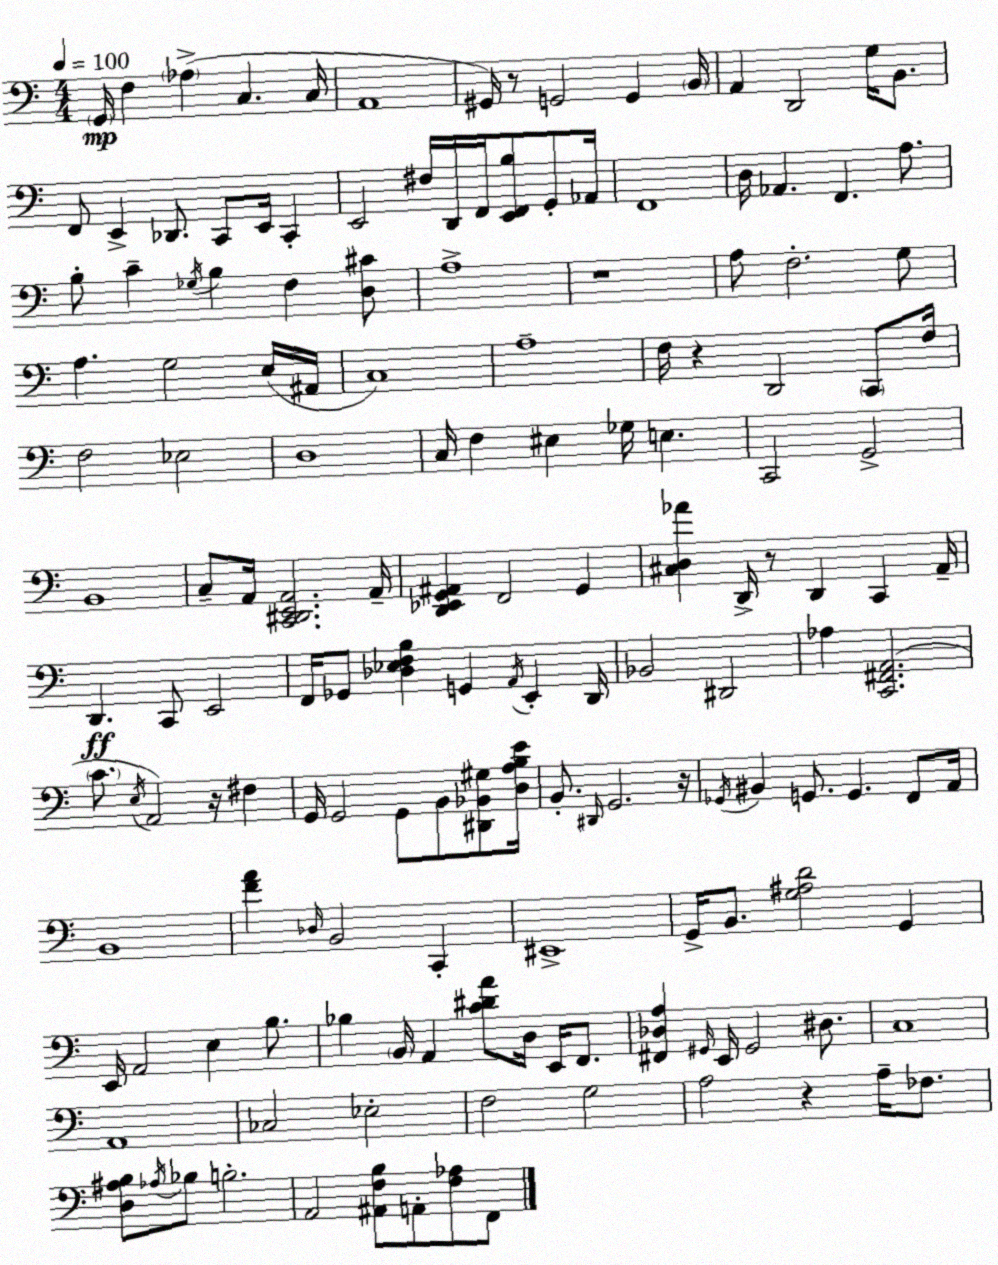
X:1
T:
M:4/4
L:1/8
Q:1/4=100
K:Am clef=bass
!mp!G,,/2 F,2 (!accent!_A,2 C,3 C,/2 | A,,8 | ^G,,/2) z =G,,4 =G,,2 B,,/2 | A,,2 D,,4 G,/2 B,,3/2 |
F,, !accent!E,,2 _D,,3/2 C,, E,,/2 .C,,2 | E,,4 ^F,/2 D,,/2 =F,,/2 [E,,=F,,B,] .G,, _A,,/2 | F,,8 | D,/2 _A,,3 F,,3 =A,3/2 |
.B, !tenuto!C2 {/_G,/2} B,2 F,2 [D,^C] | !accent!A,8 | z8 | A, .F,6 G, |
A,3 G,4 (E,/2 ^A,,/2 | C,8) | !tenuto!A,8 | F,/2 z2 D,,4 C,, F,/2 |
F,4 _E,4 | D,8 | C,/2 F,2 ^E,2 _G,/2 =E,3 | C,,4 !accent!G,,4 |
B,,8 | !tenuto!C, A,,/2 [C,,^D,,E,,A,,]6 !tenuto!A,,/2 | [D,,_E,,G,,^A,,]2 F,,4 G,,2 | [^C,D,_A]2 !accent!D,,/2 z D,,2 =C,,2 !tenuto!=A,,/2 |
!ff!D,,3 C,, E,,4 | F,,/2 _G,, [_D,_E,F,B,]2 =G,,2 {/A,,/2} .=E,,2 =D,,/2 | _B,,4 ^D,,4 | _A,2 ([C,,^F,,=A,,]6 |
C3/2 {/E,/2} A,,4) z/2 ^F,2 | G,,/2 G,,4 G,, B,, [^D,,_B,,^G,] [=D,A,=B,E]/2 | .B,,3/2 {^D,,/2} G,,6 z/2 | {/_G,,/2} ^B,,2 =G,,3/2 =G,,3 F,, A,,/2 |
B,,8 | [FA]2 {_D,/2} B,,4 .C,,2 | !accent!^E,,8 | !accent!G,,/2 B,,3/2 [G,^A,D]4 G,,2 |
E,,/2 A,,4 E,2 B,3/2 | _B,2 =B,,/2 A,,2 [C^DA] =D,/2 E,,/2 F,,3/2 | [^F,,_D,A,]2 {^G,,/2} E,,/2 ^G,,4 ^D,3/2 | C,8 |
A,,8 | _C,4 ._E,4 | F,4 G,4 | A,4 z2 !tenuto!A,/2 _F,3/2 |
[D,^A,B,] {/_A,/2} _B, .=B,6 | A,,4 [^A,,F,B,] .=A,, [F,_A,] F,, |]